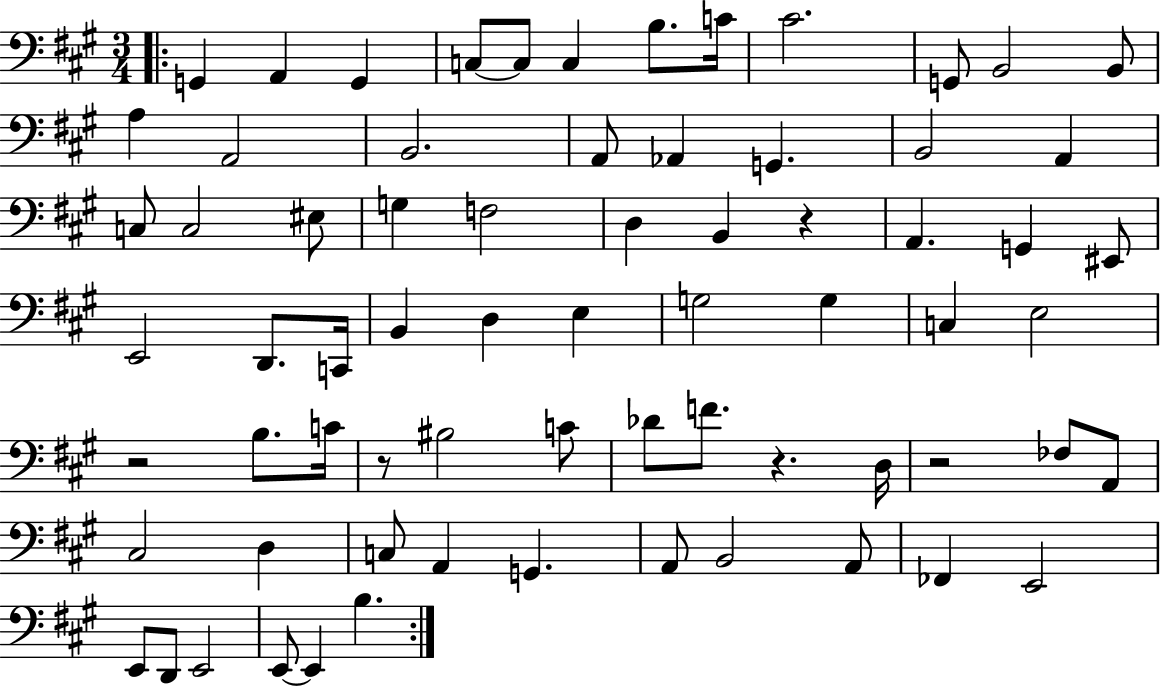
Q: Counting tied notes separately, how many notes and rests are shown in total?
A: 70